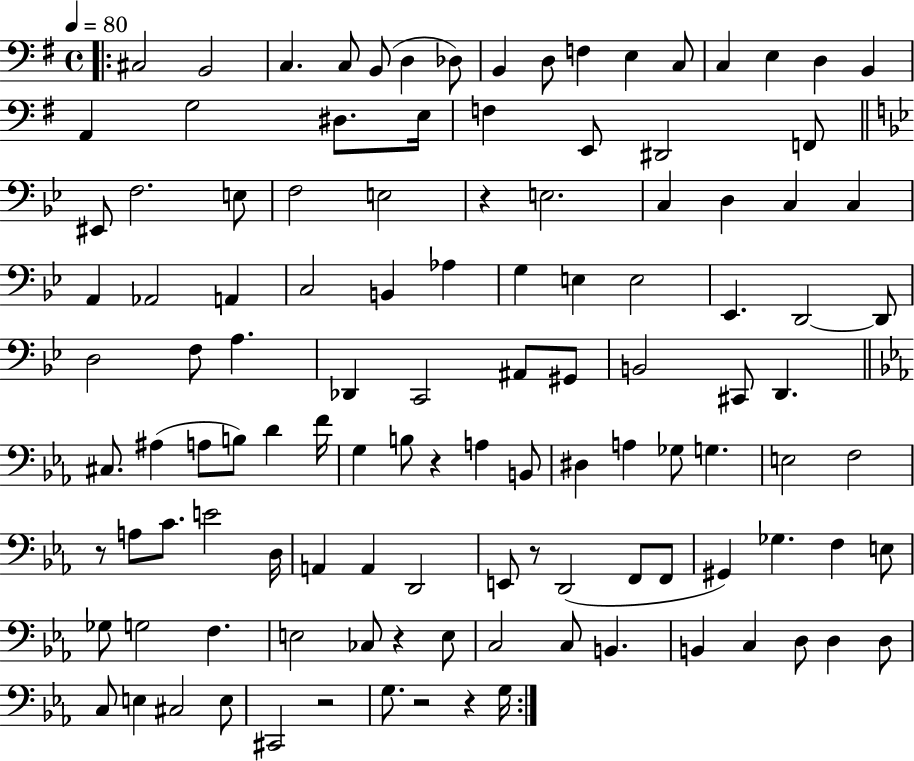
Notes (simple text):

C#3/h B2/h C3/q. C3/e B2/e D3/q Db3/e B2/q D3/e F3/q E3/q C3/e C3/q E3/q D3/q B2/q A2/q G3/h D#3/e. E3/s F3/q E2/e D#2/h F2/e E#2/e F3/h. E3/e F3/h E3/h R/q E3/h. C3/q D3/q C3/q C3/q A2/q Ab2/h A2/q C3/h B2/q Ab3/q G3/q E3/q E3/h Eb2/q. D2/h D2/e D3/h F3/e A3/q. Db2/q C2/h A#2/e G#2/e B2/h C#2/e D2/q. C#3/e. A#3/q A3/e B3/e D4/q F4/s G3/q B3/e R/q A3/q B2/e D#3/q A3/q Gb3/e G3/q. E3/h F3/h R/e A3/e C4/e. E4/h D3/s A2/q A2/q D2/h E2/e R/e D2/h F2/e F2/e G#2/q Gb3/q. F3/q E3/e Gb3/e G3/h F3/q. E3/h Cb3/e R/q E3/e C3/h C3/e B2/q. B2/q C3/q D3/e D3/q D3/e C3/e E3/q C#3/h E3/e C#2/h R/h G3/e. R/h R/q G3/s